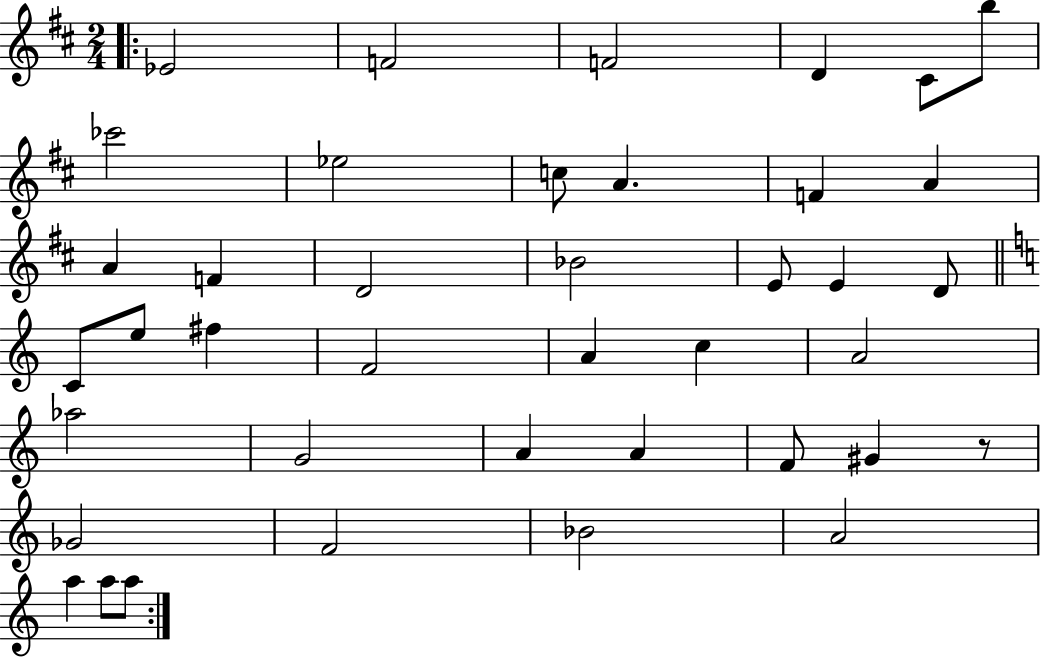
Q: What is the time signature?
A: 2/4